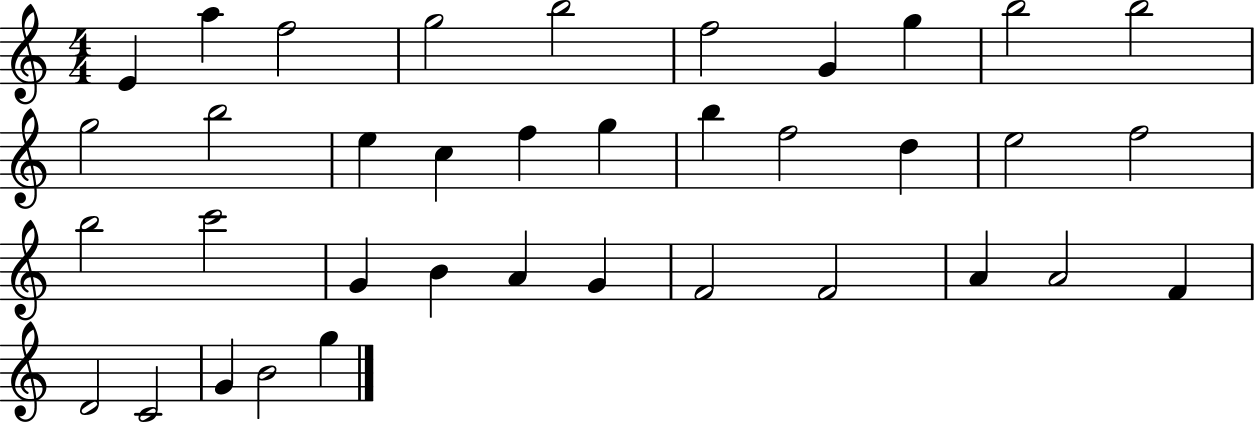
X:1
T:
M:4/4
L:1/8
K:C
E2 a2 f4 | g4 b4 | f4 G2 g2 | b4 b4 |
g4 b4 | e2 c2 f2 g2 | b2 f4 d2 | e4 f4 |
b4 c'4 | G2 B2 A2 G2 | F4 F4 | A2 A4 F2 |
D4 C4 | G2 B4 g2 |]